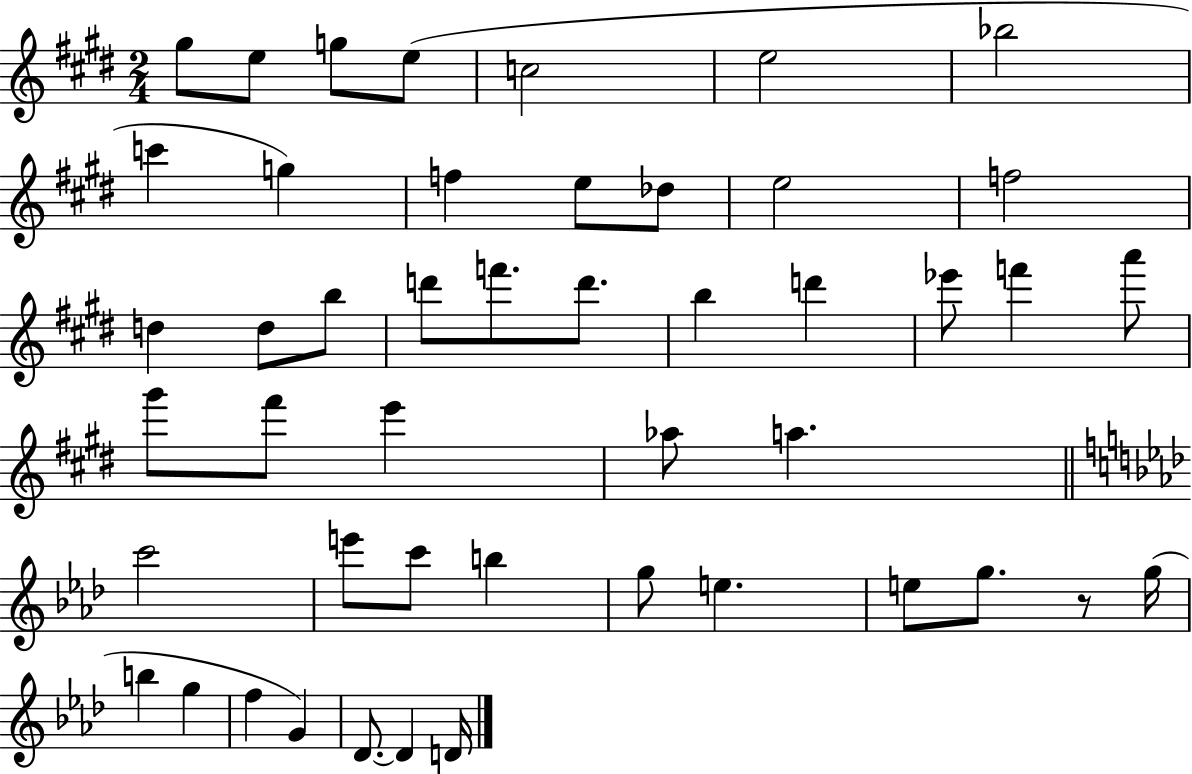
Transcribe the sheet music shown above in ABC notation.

X:1
T:
M:2/4
L:1/8
K:E
g e =g (e | =c4 | e4 | _b4 |
=c'2 =g2) | =f2 e _d | e4 | =f4 |
=d2 =d b | =d' =f'3/2 =d'3/2 | b2 =d'2 | _e' =f'2 a' |
g' f' e'2 | _a =a3 ||
K:Fm
c'4 | =e' c' =b2 | g =e3 | =e g3/2 z (g/2 |
=b2 g2 | f2 G2) | D3/2- D2 =D/2 |]